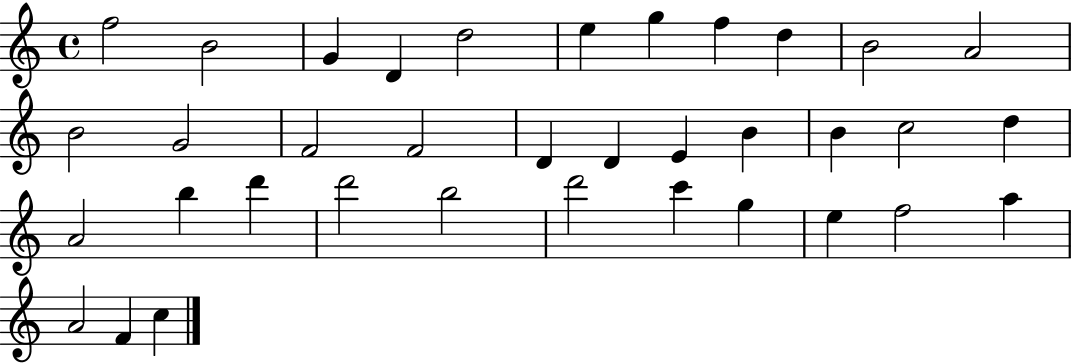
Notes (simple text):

F5/h B4/h G4/q D4/q D5/h E5/q G5/q F5/q D5/q B4/h A4/h B4/h G4/h F4/h F4/h D4/q D4/q E4/q B4/q B4/q C5/h D5/q A4/h B5/q D6/q D6/h B5/h D6/h C6/q G5/q E5/q F5/h A5/q A4/h F4/q C5/q